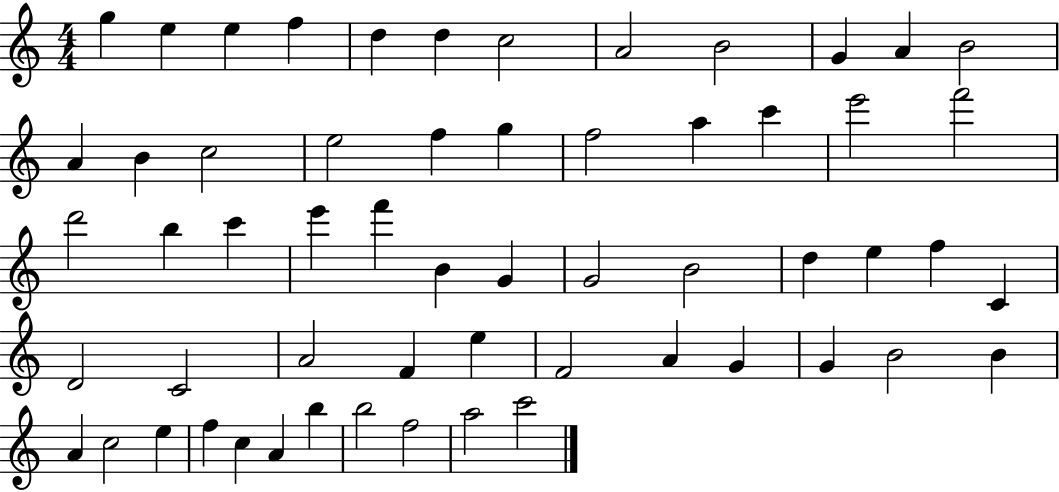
{
  \clef treble
  \numericTimeSignature
  \time 4/4
  \key c \major
  g''4 e''4 e''4 f''4 | d''4 d''4 c''2 | a'2 b'2 | g'4 a'4 b'2 | \break a'4 b'4 c''2 | e''2 f''4 g''4 | f''2 a''4 c'''4 | e'''2 f'''2 | \break d'''2 b''4 c'''4 | e'''4 f'''4 b'4 g'4 | g'2 b'2 | d''4 e''4 f''4 c'4 | \break d'2 c'2 | a'2 f'4 e''4 | f'2 a'4 g'4 | g'4 b'2 b'4 | \break a'4 c''2 e''4 | f''4 c''4 a'4 b''4 | b''2 f''2 | a''2 c'''2 | \break \bar "|."
}